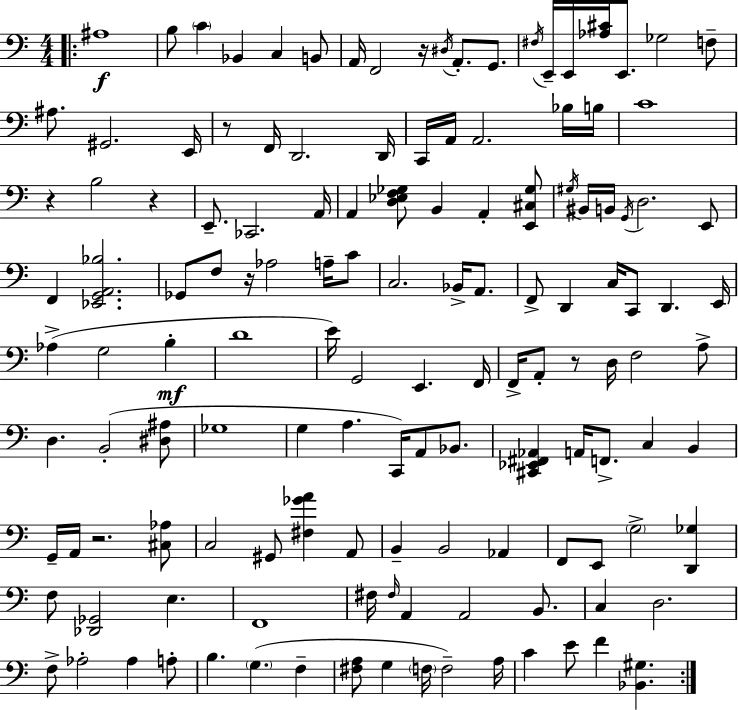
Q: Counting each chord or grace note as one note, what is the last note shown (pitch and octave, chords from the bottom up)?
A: [Bb2,G#3]